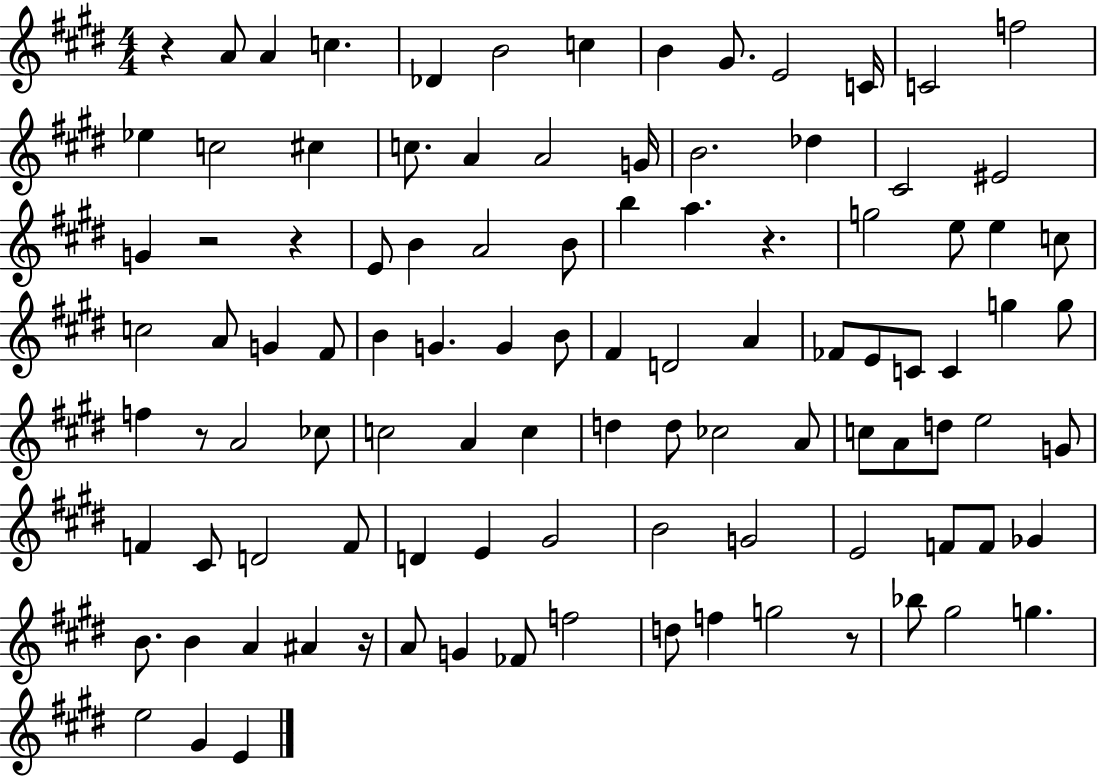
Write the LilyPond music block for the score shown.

{
  \clef treble
  \numericTimeSignature
  \time 4/4
  \key e \major
  r4 a'8 a'4 c''4. | des'4 b'2 c''4 | b'4 gis'8. e'2 c'16 | c'2 f''2 | \break ees''4 c''2 cis''4 | c''8. a'4 a'2 g'16 | b'2. des''4 | cis'2 eis'2 | \break g'4 r2 r4 | e'8 b'4 a'2 b'8 | b''4 a''4. r4. | g''2 e''8 e''4 c''8 | \break c''2 a'8 g'4 fis'8 | b'4 g'4. g'4 b'8 | fis'4 d'2 a'4 | fes'8 e'8 c'8 c'4 g''4 g''8 | \break f''4 r8 a'2 ces''8 | c''2 a'4 c''4 | d''4 d''8 ces''2 a'8 | c''8 a'8 d''8 e''2 g'8 | \break f'4 cis'8 d'2 f'8 | d'4 e'4 gis'2 | b'2 g'2 | e'2 f'8 f'8 ges'4 | \break b'8. b'4 a'4 ais'4 r16 | a'8 g'4 fes'8 f''2 | d''8 f''4 g''2 r8 | bes''8 gis''2 g''4. | \break e''2 gis'4 e'4 | \bar "|."
}